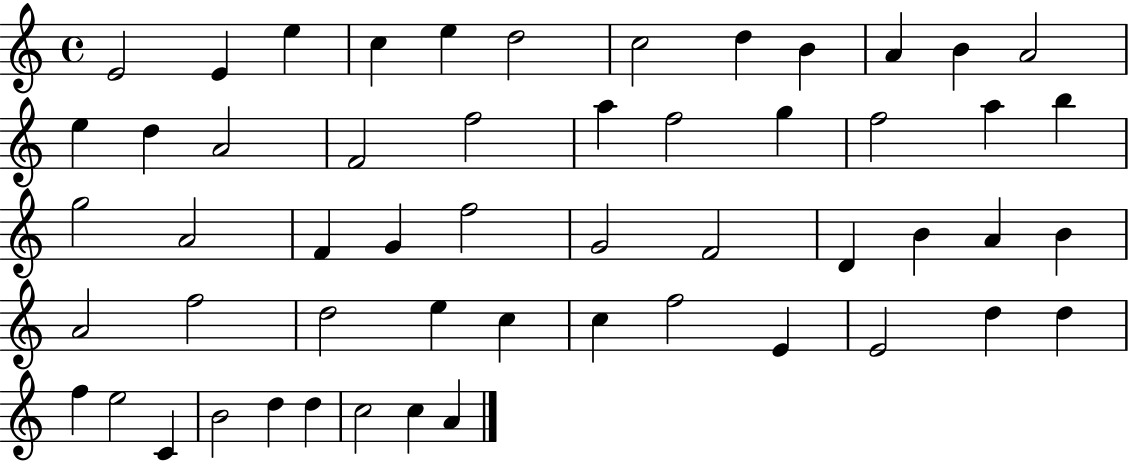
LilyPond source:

{
  \clef treble
  \time 4/4
  \defaultTimeSignature
  \key c \major
  e'2 e'4 e''4 | c''4 e''4 d''2 | c''2 d''4 b'4 | a'4 b'4 a'2 | \break e''4 d''4 a'2 | f'2 f''2 | a''4 f''2 g''4 | f''2 a''4 b''4 | \break g''2 a'2 | f'4 g'4 f''2 | g'2 f'2 | d'4 b'4 a'4 b'4 | \break a'2 f''2 | d''2 e''4 c''4 | c''4 f''2 e'4 | e'2 d''4 d''4 | \break f''4 e''2 c'4 | b'2 d''4 d''4 | c''2 c''4 a'4 | \bar "|."
}